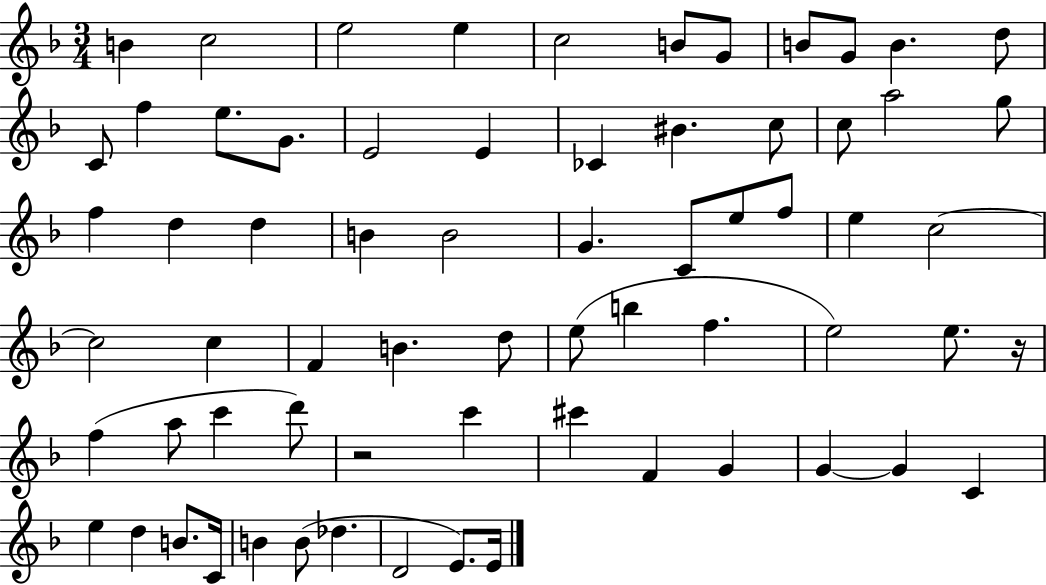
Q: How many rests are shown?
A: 2